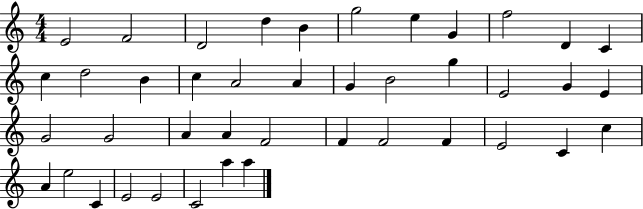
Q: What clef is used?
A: treble